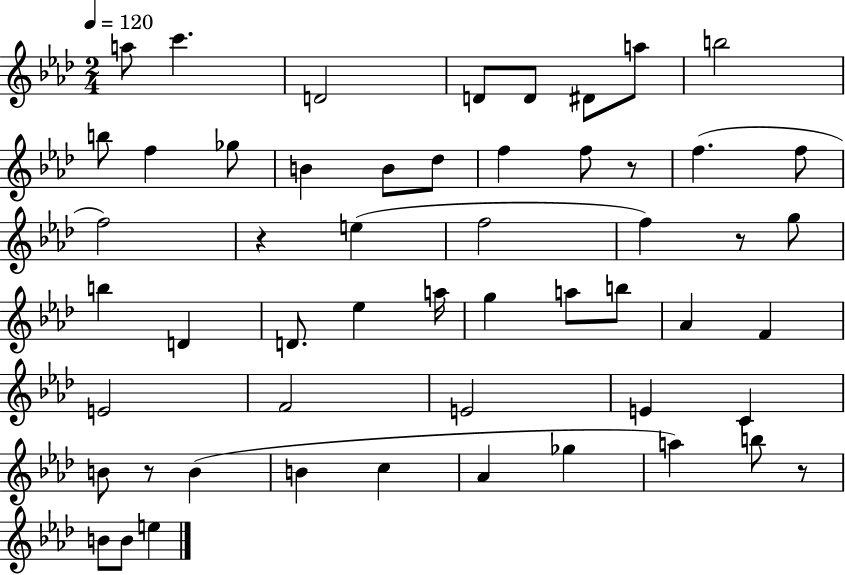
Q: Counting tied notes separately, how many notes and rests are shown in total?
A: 54